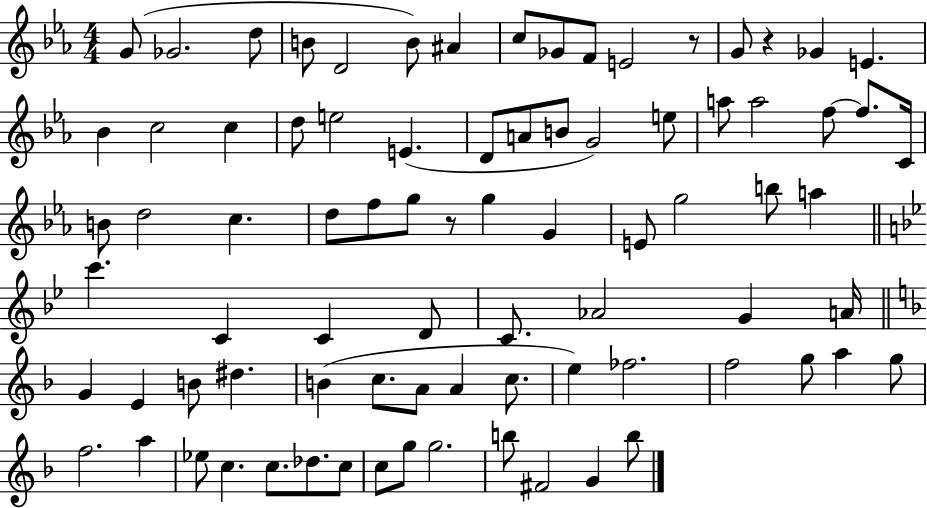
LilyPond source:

{
  \clef treble
  \numericTimeSignature
  \time 4/4
  \key ees \major
  g'8( ges'2. d''8 | b'8 d'2 b'8) ais'4 | c''8 ges'8 f'8 e'2 r8 | g'8 r4 ges'4 e'4. | \break bes'4 c''2 c''4 | d''8 e''2 e'4.( | d'8 a'8 b'8 g'2) e''8 | a''8 a''2 f''8~ f''8. c'16 | \break b'8 d''2 c''4. | d''8 f''8 g''8 r8 g''4 g'4 | e'8 g''2 b''8 a''4 | \bar "||" \break \key g \minor c'''4. c'4 c'4 d'8 | c'8. aes'2 g'4 a'16 | \bar "||" \break \key d \minor g'4 e'4 b'8 dis''4. | b'4( c''8. a'8 a'4 c''8. | e''4) fes''2. | f''2 g''8 a''4 g''8 | \break f''2. a''4 | ees''8 c''4. c''8. des''8. c''8 | c''8 g''8 g''2. | b''8 fis'2 g'4 b''8 | \break \bar "|."
}